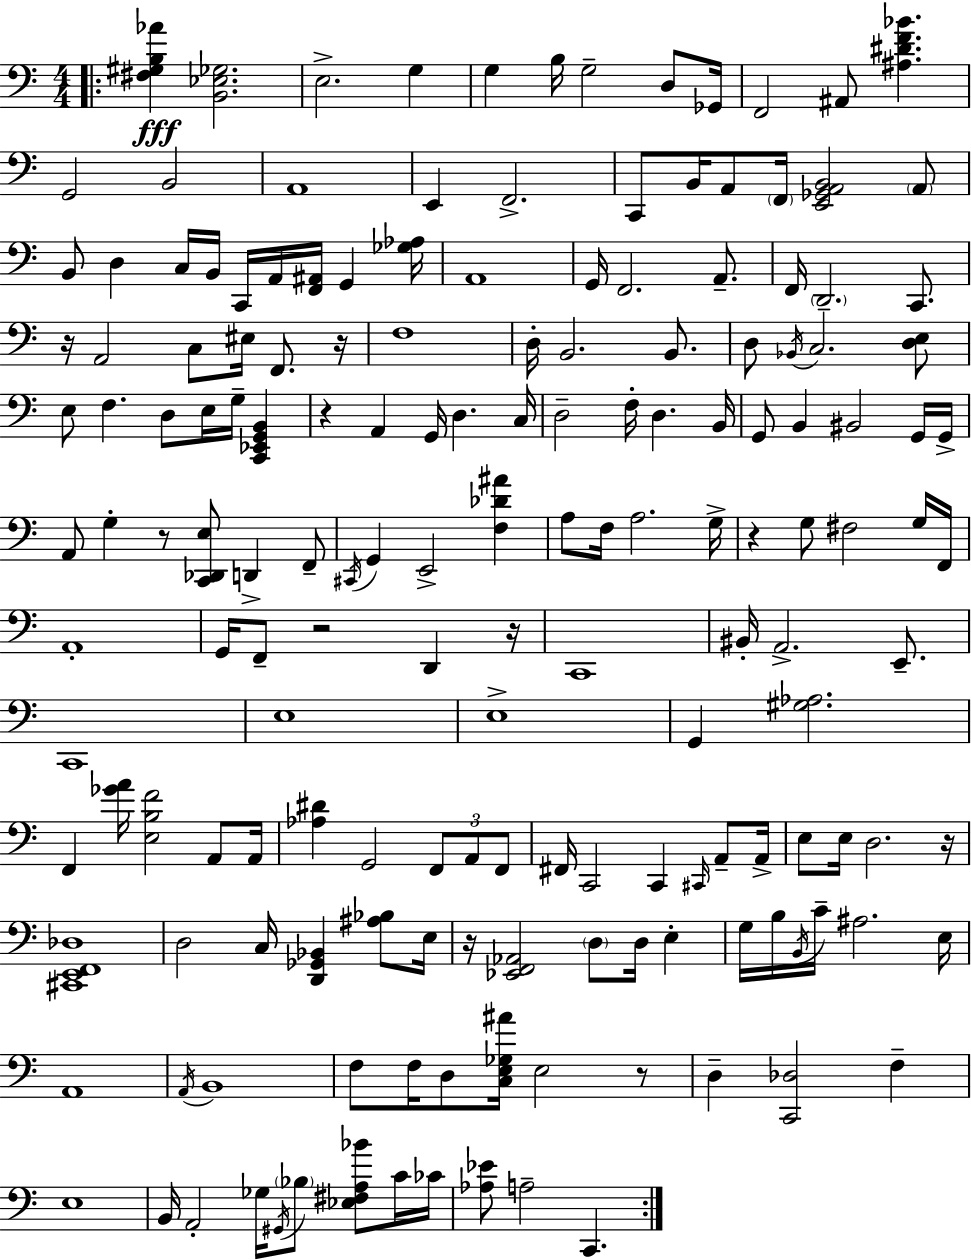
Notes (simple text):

[F#3,G#3,B3,Ab4]/q [B2,Eb3,Gb3]/h. E3/h. G3/q G3/q B3/s G3/h D3/e Gb2/s F2/h A#2/e [A#3,D#4,F4,Bb4]/q. G2/h B2/h A2/w E2/q F2/h. C2/e B2/s A2/e F2/s [E2,Gb2,A2,B2]/h A2/e B2/e D3/q C3/s B2/s C2/s A2/s [F2,A#2]/s G2/q [Gb3,Ab3]/s A2/w G2/s F2/h. A2/e. F2/s D2/h. C2/e. R/s A2/h C3/e E#3/s F2/e. R/s F3/w D3/s B2/h. B2/e. D3/e {Bb2/s} C3/h. [D3,E3]/e E3/e F3/q. D3/e E3/s G3/s [C2,Eb2,G2,B2]/q R/q A2/q G2/s D3/q. C3/s D3/h F3/s D3/q. B2/s G2/e B2/q B#2/h G2/s G2/s A2/e G3/q R/e [C2,Db2,E3]/e D2/q F2/e {C#2/s} G2/q E2/h [F3,Db4,A#4]/q A3/e F3/s A3/h. G3/s R/q G3/e F#3/h G3/s F2/s A2/w G2/s F2/e R/h D2/q R/s C2/w B#2/s A2/h. E2/e. C2/w E3/w E3/w G2/q [G#3,Ab3]/h. F2/q [Gb4,A4]/s [E3,B3,F4]/h A2/e A2/s [Ab3,D#4]/q G2/h 3(F2/e A2/e F2/e) F#2/s C2/h C2/q {C#2/s} A2/e A2/s E3/e E3/s D3/h. R/s [C#2,E2,F2,Db3]/w D3/h C3/s [D2,Gb2,Bb2]/q [A#3,Bb3]/e E3/s R/s [Eb2,F2,Ab2]/h D3/e D3/s E3/q G3/s B3/s {B2/s} C4/s A#3/h. E3/s A2/w {A2/s} B2/w F3/e F3/s D3/e [C3,E3,Gb3,A#4]/s E3/h R/e D3/q [C2,Db3]/h F3/q E3/w B2/s A2/h Gb3/s {G#2/s} Bb3/e [Eb3,F#3,A3,Bb4]/e C4/s Cb4/s [Ab3,Eb4]/e A3/h C2/q.